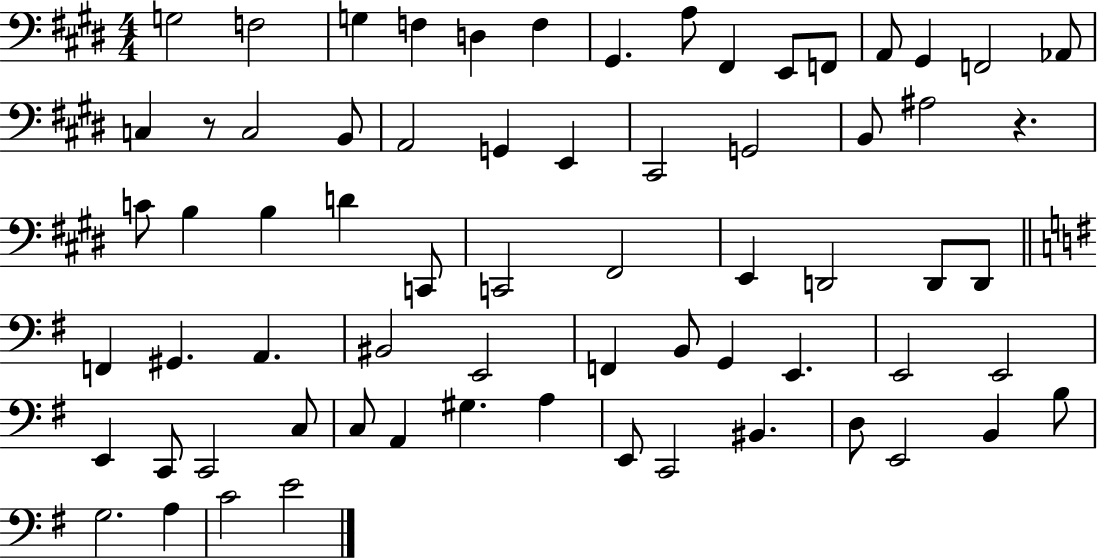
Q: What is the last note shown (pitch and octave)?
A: E4